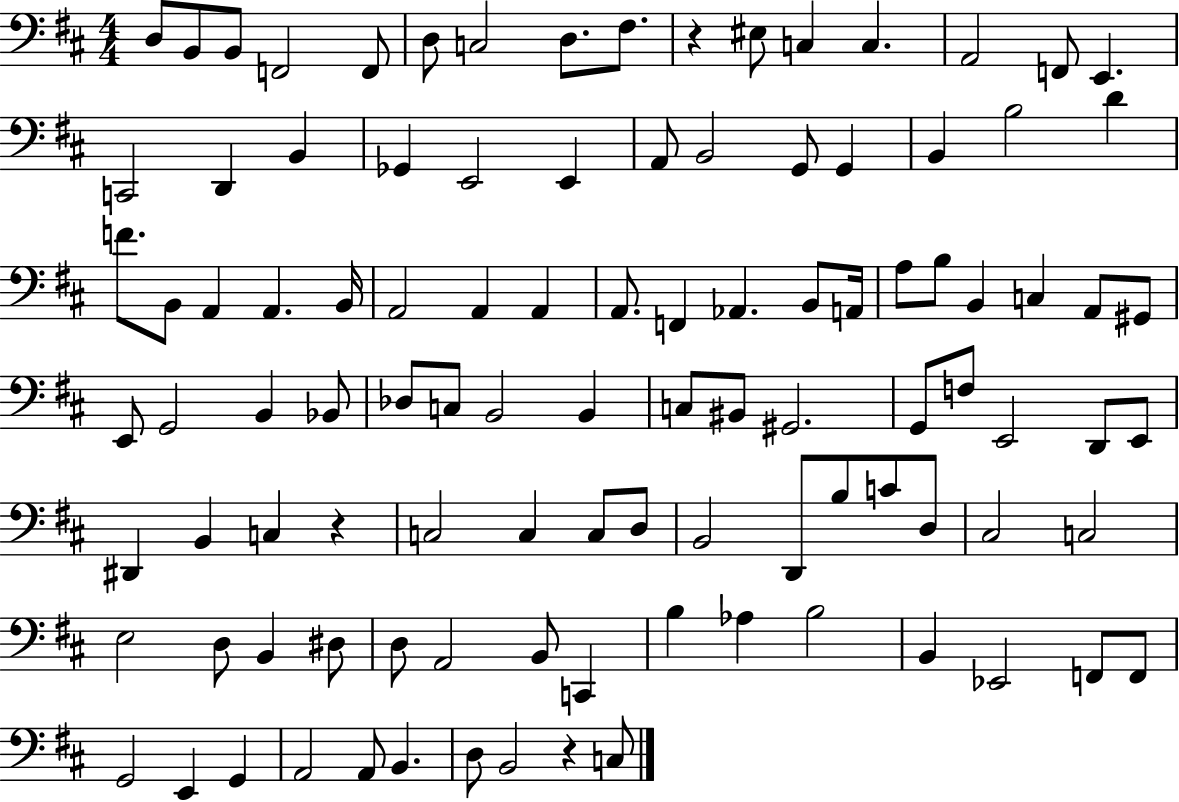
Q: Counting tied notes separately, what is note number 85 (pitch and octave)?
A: C2